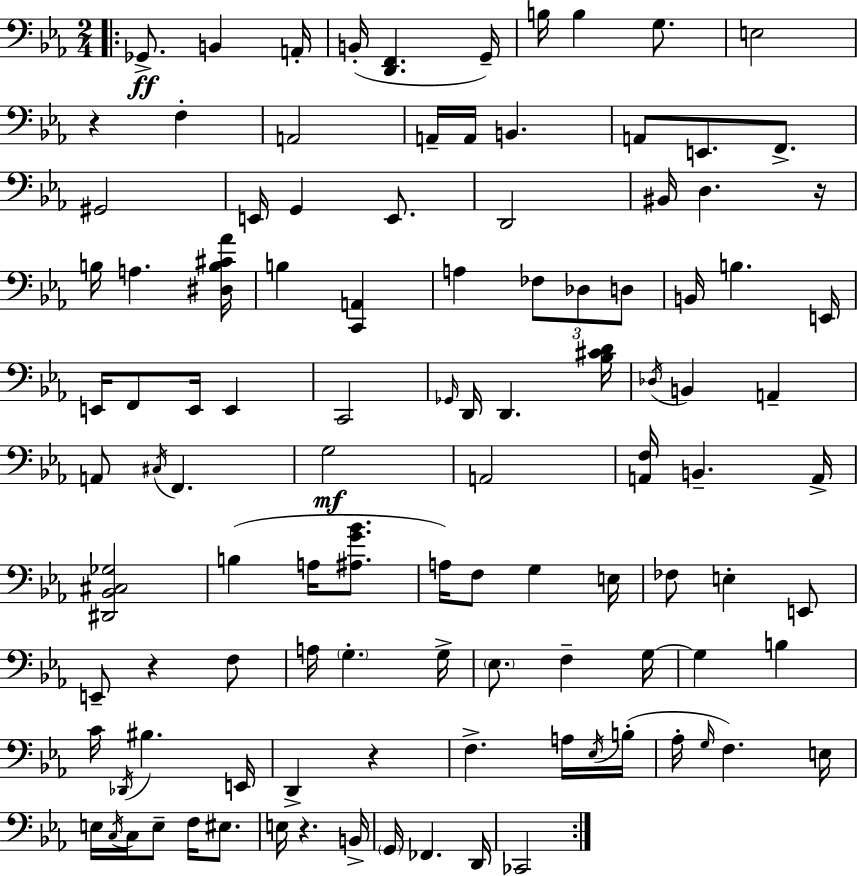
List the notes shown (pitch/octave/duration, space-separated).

Gb2/e. B2/q A2/s B2/s [D2,F2]/q. G2/s B3/s B3/q G3/e. E3/h R/q F3/q A2/h A2/s A2/s B2/q. A2/e E2/e. F2/e. G#2/h E2/s G2/q E2/e. D2/h B#2/s D3/q. R/s B3/s A3/q. [D#3,B3,C#4,Ab4]/s B3/q [C2,A2]/q A3/q 3(Fb3/e Db3/e D3/e) B2/s B3/q. E2/s E2/s F2/e E2/s E2/q C2/h {Gb2/s} D2/s D2/q. [Bb3,C#4,D4]/s {Db3/s} B2/q A2/q A2/e {C#3/s} F2/q. G3/h A2/h [A2,F3]/s B2/q. A2/s [D#2,Bb2,C#3,Gb3]/h B3/q A3/s [A#3,G4,Bb4]/e. A3/s F3/e G3/q E3/s Fb3/e E3/q E2/e E2/e R/q F3/e A3/s G3/q. G3/s Eb3/e. F3/q G3/s G3/q B3/q C4/s {Db2/s} B#3/q. E2/s D2/q R/q F3/q. A3/s {Eb3/s} B3/s Ab3/s {G3/s} F3/q. E3/s E3/s {C3/s} C3/s E3/e F3/s E#3/e. E3/s R/q. B2/s G2/s Fb2/q. D2/s Cb2/h